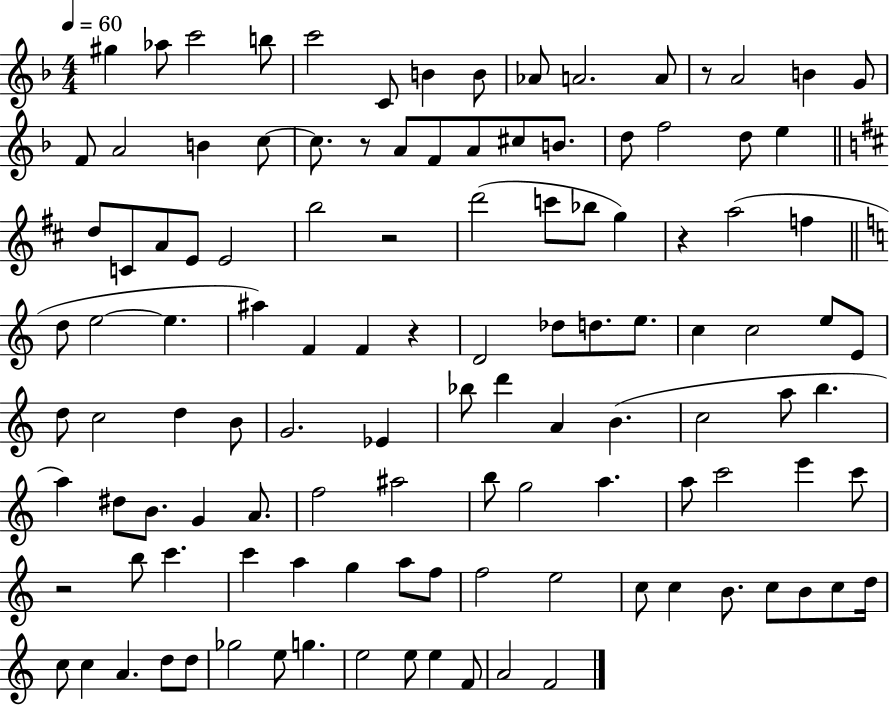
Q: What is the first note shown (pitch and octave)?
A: G#5